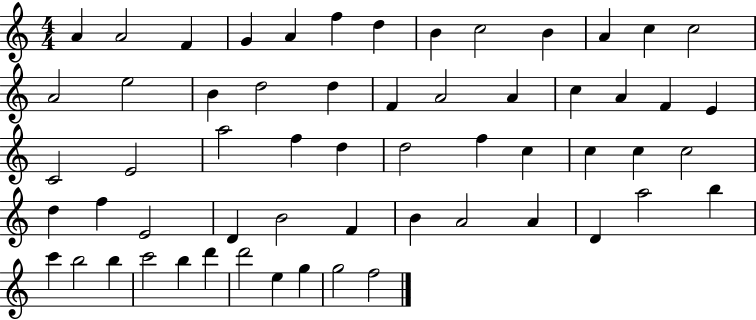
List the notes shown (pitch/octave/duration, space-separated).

A4/q A4/h F4/q G4/q A4/q F5/q D5/q B4/q C5/h B4/q A4/q C5/q C5/h A4/h E5/h B4/q D5/h D5/q F4/q A4/h A4/q C5/q A4/q F4/q E4/q C4/h E4/h A5/h F5/q D5/q D5/h F5/q C5/q C5/q C5/q C5/h D5/q F5/q E4/h D4/q B4/h F4/q B4/q A4/h A4/q D4/q A5/h B5/q C6/q B5/h B5/q C6/h B5/q D6/q D6/h E5/q G5/q G5/h F5/h